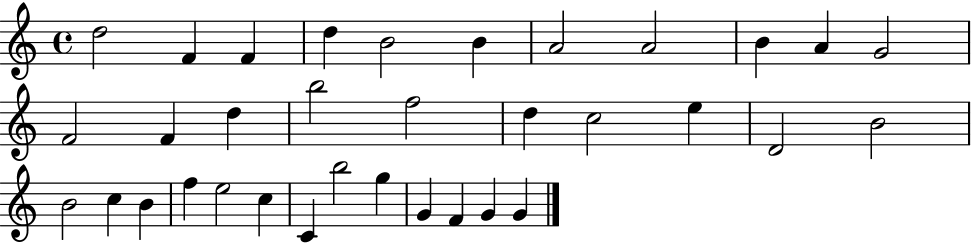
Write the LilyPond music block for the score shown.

{
  \clef treble
  \time 4/4
  \defaultTimeSignature
  \key c \major
  d''2 f'4 f'4 | d''4 b'2 b'4 | a'2 a'2 | b'4 a'4 g'2 | \break f'2 f'4 d''4 | b''2 f''2 | d''4 c''2 e''4 | d'2 b'2 | \break b'2 c''4 b'4 | f''4 e''2 c''4 | c'4 b''2 g''4 | g'4 f'4 g'4 g'4 | \break \bar "|."
}